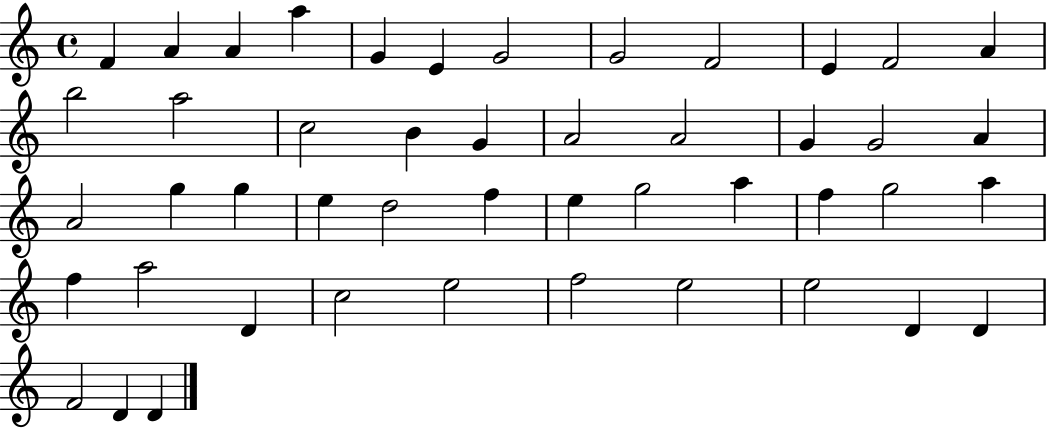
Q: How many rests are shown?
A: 0